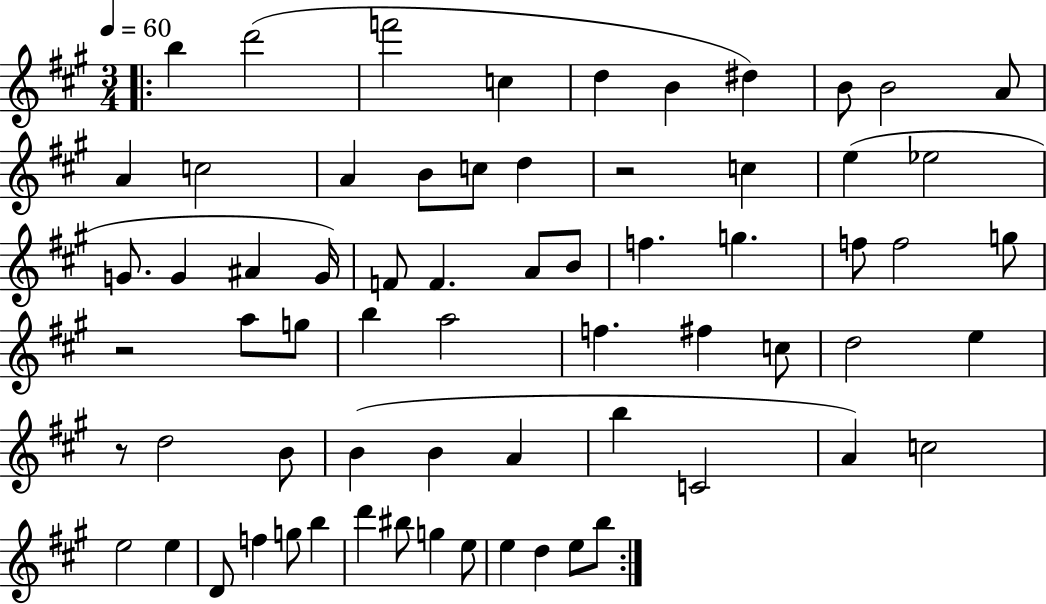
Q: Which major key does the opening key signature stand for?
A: A major